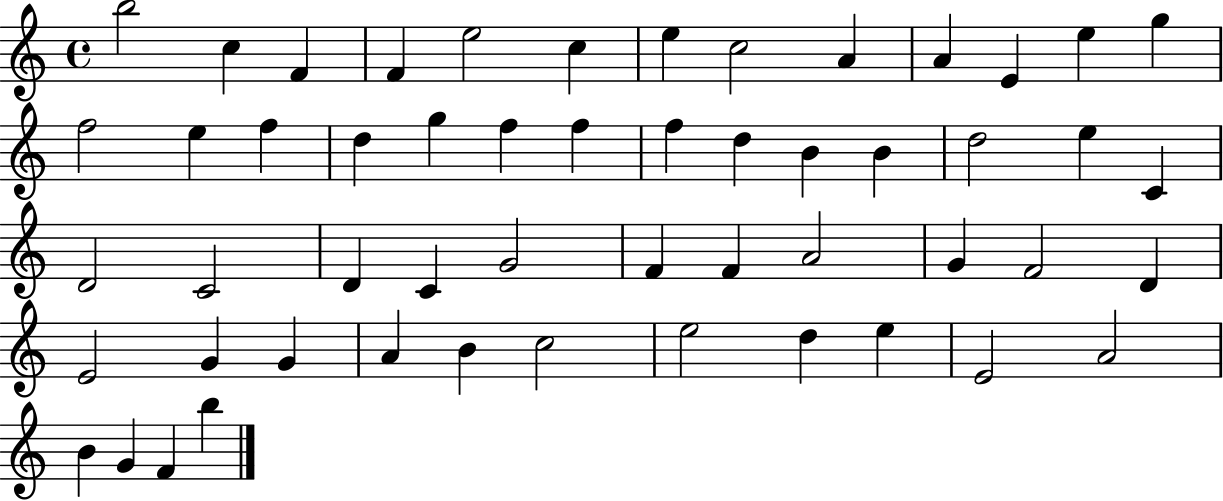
B5/h C5/q F4/q F4/q E5/h C5/q E5/q C5/h A4/q A4/q E4/q E5/q G5/q F5/h E5/q F5/q D5/q G5/q F5/q F5/q F5/q D5/q B4/q B4/q D5/h E5/q C4/q D4/h C4/h D4/q C4/q G4/h F4/q F4/q A4/h G4/q F4/h D4/q E4/h G4/q G4/q A4/q B4/q C5/h E5/h D5/q E5/q E4/h A4/h B4/q G4/q F4/q B5/q